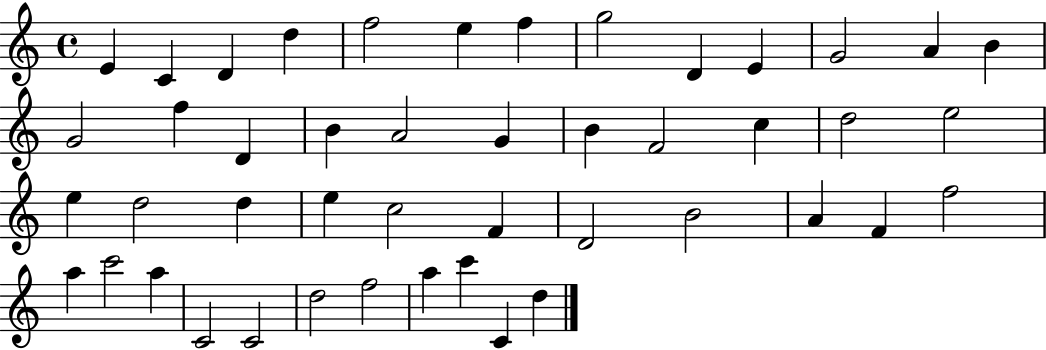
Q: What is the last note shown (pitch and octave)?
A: D5